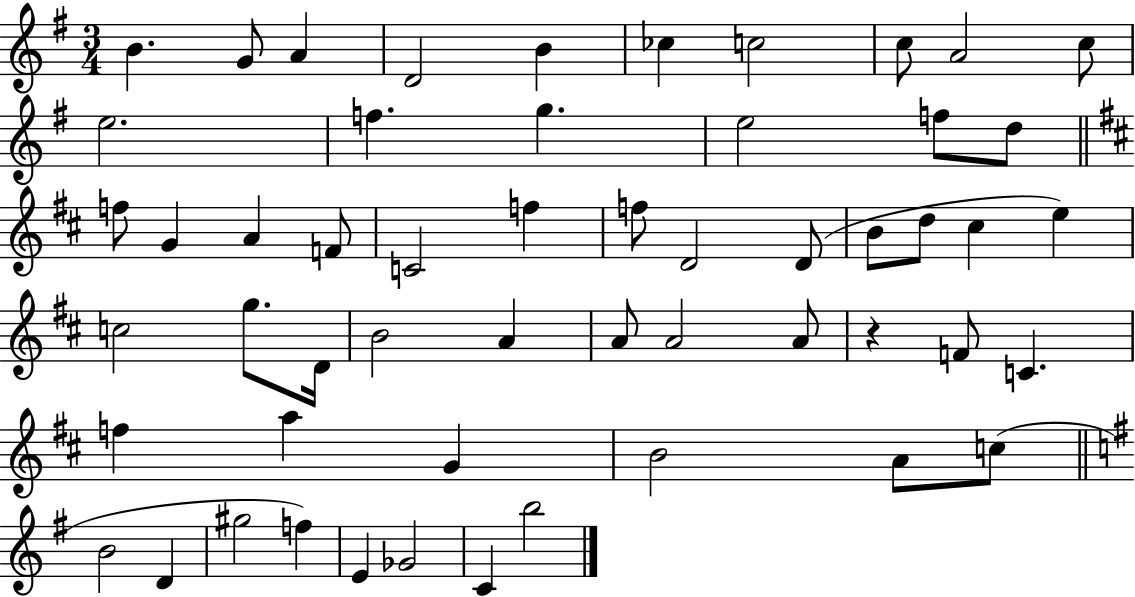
B4/q. G4/e A4/q D4/h B4/q Cb5/q C5/h C5/e A4/h C5/e E5/h. F5/q. G5/q. E5/h F5/e D5/e F5/e G4/q A4/q F4/e C4/h F5/q F5/e D4/h D4/e B4/e D5/e C#5/q E5/q C5/h G5/e. D4/s B4/h A4/q A4/e A4/h A4/e R/q F4/e C4/q. F5/q A5/q G4/q B4/h A4/e C5/e B4/h D4/q G#5/h F5/q E4/q Gb4/h C4/q B5/h